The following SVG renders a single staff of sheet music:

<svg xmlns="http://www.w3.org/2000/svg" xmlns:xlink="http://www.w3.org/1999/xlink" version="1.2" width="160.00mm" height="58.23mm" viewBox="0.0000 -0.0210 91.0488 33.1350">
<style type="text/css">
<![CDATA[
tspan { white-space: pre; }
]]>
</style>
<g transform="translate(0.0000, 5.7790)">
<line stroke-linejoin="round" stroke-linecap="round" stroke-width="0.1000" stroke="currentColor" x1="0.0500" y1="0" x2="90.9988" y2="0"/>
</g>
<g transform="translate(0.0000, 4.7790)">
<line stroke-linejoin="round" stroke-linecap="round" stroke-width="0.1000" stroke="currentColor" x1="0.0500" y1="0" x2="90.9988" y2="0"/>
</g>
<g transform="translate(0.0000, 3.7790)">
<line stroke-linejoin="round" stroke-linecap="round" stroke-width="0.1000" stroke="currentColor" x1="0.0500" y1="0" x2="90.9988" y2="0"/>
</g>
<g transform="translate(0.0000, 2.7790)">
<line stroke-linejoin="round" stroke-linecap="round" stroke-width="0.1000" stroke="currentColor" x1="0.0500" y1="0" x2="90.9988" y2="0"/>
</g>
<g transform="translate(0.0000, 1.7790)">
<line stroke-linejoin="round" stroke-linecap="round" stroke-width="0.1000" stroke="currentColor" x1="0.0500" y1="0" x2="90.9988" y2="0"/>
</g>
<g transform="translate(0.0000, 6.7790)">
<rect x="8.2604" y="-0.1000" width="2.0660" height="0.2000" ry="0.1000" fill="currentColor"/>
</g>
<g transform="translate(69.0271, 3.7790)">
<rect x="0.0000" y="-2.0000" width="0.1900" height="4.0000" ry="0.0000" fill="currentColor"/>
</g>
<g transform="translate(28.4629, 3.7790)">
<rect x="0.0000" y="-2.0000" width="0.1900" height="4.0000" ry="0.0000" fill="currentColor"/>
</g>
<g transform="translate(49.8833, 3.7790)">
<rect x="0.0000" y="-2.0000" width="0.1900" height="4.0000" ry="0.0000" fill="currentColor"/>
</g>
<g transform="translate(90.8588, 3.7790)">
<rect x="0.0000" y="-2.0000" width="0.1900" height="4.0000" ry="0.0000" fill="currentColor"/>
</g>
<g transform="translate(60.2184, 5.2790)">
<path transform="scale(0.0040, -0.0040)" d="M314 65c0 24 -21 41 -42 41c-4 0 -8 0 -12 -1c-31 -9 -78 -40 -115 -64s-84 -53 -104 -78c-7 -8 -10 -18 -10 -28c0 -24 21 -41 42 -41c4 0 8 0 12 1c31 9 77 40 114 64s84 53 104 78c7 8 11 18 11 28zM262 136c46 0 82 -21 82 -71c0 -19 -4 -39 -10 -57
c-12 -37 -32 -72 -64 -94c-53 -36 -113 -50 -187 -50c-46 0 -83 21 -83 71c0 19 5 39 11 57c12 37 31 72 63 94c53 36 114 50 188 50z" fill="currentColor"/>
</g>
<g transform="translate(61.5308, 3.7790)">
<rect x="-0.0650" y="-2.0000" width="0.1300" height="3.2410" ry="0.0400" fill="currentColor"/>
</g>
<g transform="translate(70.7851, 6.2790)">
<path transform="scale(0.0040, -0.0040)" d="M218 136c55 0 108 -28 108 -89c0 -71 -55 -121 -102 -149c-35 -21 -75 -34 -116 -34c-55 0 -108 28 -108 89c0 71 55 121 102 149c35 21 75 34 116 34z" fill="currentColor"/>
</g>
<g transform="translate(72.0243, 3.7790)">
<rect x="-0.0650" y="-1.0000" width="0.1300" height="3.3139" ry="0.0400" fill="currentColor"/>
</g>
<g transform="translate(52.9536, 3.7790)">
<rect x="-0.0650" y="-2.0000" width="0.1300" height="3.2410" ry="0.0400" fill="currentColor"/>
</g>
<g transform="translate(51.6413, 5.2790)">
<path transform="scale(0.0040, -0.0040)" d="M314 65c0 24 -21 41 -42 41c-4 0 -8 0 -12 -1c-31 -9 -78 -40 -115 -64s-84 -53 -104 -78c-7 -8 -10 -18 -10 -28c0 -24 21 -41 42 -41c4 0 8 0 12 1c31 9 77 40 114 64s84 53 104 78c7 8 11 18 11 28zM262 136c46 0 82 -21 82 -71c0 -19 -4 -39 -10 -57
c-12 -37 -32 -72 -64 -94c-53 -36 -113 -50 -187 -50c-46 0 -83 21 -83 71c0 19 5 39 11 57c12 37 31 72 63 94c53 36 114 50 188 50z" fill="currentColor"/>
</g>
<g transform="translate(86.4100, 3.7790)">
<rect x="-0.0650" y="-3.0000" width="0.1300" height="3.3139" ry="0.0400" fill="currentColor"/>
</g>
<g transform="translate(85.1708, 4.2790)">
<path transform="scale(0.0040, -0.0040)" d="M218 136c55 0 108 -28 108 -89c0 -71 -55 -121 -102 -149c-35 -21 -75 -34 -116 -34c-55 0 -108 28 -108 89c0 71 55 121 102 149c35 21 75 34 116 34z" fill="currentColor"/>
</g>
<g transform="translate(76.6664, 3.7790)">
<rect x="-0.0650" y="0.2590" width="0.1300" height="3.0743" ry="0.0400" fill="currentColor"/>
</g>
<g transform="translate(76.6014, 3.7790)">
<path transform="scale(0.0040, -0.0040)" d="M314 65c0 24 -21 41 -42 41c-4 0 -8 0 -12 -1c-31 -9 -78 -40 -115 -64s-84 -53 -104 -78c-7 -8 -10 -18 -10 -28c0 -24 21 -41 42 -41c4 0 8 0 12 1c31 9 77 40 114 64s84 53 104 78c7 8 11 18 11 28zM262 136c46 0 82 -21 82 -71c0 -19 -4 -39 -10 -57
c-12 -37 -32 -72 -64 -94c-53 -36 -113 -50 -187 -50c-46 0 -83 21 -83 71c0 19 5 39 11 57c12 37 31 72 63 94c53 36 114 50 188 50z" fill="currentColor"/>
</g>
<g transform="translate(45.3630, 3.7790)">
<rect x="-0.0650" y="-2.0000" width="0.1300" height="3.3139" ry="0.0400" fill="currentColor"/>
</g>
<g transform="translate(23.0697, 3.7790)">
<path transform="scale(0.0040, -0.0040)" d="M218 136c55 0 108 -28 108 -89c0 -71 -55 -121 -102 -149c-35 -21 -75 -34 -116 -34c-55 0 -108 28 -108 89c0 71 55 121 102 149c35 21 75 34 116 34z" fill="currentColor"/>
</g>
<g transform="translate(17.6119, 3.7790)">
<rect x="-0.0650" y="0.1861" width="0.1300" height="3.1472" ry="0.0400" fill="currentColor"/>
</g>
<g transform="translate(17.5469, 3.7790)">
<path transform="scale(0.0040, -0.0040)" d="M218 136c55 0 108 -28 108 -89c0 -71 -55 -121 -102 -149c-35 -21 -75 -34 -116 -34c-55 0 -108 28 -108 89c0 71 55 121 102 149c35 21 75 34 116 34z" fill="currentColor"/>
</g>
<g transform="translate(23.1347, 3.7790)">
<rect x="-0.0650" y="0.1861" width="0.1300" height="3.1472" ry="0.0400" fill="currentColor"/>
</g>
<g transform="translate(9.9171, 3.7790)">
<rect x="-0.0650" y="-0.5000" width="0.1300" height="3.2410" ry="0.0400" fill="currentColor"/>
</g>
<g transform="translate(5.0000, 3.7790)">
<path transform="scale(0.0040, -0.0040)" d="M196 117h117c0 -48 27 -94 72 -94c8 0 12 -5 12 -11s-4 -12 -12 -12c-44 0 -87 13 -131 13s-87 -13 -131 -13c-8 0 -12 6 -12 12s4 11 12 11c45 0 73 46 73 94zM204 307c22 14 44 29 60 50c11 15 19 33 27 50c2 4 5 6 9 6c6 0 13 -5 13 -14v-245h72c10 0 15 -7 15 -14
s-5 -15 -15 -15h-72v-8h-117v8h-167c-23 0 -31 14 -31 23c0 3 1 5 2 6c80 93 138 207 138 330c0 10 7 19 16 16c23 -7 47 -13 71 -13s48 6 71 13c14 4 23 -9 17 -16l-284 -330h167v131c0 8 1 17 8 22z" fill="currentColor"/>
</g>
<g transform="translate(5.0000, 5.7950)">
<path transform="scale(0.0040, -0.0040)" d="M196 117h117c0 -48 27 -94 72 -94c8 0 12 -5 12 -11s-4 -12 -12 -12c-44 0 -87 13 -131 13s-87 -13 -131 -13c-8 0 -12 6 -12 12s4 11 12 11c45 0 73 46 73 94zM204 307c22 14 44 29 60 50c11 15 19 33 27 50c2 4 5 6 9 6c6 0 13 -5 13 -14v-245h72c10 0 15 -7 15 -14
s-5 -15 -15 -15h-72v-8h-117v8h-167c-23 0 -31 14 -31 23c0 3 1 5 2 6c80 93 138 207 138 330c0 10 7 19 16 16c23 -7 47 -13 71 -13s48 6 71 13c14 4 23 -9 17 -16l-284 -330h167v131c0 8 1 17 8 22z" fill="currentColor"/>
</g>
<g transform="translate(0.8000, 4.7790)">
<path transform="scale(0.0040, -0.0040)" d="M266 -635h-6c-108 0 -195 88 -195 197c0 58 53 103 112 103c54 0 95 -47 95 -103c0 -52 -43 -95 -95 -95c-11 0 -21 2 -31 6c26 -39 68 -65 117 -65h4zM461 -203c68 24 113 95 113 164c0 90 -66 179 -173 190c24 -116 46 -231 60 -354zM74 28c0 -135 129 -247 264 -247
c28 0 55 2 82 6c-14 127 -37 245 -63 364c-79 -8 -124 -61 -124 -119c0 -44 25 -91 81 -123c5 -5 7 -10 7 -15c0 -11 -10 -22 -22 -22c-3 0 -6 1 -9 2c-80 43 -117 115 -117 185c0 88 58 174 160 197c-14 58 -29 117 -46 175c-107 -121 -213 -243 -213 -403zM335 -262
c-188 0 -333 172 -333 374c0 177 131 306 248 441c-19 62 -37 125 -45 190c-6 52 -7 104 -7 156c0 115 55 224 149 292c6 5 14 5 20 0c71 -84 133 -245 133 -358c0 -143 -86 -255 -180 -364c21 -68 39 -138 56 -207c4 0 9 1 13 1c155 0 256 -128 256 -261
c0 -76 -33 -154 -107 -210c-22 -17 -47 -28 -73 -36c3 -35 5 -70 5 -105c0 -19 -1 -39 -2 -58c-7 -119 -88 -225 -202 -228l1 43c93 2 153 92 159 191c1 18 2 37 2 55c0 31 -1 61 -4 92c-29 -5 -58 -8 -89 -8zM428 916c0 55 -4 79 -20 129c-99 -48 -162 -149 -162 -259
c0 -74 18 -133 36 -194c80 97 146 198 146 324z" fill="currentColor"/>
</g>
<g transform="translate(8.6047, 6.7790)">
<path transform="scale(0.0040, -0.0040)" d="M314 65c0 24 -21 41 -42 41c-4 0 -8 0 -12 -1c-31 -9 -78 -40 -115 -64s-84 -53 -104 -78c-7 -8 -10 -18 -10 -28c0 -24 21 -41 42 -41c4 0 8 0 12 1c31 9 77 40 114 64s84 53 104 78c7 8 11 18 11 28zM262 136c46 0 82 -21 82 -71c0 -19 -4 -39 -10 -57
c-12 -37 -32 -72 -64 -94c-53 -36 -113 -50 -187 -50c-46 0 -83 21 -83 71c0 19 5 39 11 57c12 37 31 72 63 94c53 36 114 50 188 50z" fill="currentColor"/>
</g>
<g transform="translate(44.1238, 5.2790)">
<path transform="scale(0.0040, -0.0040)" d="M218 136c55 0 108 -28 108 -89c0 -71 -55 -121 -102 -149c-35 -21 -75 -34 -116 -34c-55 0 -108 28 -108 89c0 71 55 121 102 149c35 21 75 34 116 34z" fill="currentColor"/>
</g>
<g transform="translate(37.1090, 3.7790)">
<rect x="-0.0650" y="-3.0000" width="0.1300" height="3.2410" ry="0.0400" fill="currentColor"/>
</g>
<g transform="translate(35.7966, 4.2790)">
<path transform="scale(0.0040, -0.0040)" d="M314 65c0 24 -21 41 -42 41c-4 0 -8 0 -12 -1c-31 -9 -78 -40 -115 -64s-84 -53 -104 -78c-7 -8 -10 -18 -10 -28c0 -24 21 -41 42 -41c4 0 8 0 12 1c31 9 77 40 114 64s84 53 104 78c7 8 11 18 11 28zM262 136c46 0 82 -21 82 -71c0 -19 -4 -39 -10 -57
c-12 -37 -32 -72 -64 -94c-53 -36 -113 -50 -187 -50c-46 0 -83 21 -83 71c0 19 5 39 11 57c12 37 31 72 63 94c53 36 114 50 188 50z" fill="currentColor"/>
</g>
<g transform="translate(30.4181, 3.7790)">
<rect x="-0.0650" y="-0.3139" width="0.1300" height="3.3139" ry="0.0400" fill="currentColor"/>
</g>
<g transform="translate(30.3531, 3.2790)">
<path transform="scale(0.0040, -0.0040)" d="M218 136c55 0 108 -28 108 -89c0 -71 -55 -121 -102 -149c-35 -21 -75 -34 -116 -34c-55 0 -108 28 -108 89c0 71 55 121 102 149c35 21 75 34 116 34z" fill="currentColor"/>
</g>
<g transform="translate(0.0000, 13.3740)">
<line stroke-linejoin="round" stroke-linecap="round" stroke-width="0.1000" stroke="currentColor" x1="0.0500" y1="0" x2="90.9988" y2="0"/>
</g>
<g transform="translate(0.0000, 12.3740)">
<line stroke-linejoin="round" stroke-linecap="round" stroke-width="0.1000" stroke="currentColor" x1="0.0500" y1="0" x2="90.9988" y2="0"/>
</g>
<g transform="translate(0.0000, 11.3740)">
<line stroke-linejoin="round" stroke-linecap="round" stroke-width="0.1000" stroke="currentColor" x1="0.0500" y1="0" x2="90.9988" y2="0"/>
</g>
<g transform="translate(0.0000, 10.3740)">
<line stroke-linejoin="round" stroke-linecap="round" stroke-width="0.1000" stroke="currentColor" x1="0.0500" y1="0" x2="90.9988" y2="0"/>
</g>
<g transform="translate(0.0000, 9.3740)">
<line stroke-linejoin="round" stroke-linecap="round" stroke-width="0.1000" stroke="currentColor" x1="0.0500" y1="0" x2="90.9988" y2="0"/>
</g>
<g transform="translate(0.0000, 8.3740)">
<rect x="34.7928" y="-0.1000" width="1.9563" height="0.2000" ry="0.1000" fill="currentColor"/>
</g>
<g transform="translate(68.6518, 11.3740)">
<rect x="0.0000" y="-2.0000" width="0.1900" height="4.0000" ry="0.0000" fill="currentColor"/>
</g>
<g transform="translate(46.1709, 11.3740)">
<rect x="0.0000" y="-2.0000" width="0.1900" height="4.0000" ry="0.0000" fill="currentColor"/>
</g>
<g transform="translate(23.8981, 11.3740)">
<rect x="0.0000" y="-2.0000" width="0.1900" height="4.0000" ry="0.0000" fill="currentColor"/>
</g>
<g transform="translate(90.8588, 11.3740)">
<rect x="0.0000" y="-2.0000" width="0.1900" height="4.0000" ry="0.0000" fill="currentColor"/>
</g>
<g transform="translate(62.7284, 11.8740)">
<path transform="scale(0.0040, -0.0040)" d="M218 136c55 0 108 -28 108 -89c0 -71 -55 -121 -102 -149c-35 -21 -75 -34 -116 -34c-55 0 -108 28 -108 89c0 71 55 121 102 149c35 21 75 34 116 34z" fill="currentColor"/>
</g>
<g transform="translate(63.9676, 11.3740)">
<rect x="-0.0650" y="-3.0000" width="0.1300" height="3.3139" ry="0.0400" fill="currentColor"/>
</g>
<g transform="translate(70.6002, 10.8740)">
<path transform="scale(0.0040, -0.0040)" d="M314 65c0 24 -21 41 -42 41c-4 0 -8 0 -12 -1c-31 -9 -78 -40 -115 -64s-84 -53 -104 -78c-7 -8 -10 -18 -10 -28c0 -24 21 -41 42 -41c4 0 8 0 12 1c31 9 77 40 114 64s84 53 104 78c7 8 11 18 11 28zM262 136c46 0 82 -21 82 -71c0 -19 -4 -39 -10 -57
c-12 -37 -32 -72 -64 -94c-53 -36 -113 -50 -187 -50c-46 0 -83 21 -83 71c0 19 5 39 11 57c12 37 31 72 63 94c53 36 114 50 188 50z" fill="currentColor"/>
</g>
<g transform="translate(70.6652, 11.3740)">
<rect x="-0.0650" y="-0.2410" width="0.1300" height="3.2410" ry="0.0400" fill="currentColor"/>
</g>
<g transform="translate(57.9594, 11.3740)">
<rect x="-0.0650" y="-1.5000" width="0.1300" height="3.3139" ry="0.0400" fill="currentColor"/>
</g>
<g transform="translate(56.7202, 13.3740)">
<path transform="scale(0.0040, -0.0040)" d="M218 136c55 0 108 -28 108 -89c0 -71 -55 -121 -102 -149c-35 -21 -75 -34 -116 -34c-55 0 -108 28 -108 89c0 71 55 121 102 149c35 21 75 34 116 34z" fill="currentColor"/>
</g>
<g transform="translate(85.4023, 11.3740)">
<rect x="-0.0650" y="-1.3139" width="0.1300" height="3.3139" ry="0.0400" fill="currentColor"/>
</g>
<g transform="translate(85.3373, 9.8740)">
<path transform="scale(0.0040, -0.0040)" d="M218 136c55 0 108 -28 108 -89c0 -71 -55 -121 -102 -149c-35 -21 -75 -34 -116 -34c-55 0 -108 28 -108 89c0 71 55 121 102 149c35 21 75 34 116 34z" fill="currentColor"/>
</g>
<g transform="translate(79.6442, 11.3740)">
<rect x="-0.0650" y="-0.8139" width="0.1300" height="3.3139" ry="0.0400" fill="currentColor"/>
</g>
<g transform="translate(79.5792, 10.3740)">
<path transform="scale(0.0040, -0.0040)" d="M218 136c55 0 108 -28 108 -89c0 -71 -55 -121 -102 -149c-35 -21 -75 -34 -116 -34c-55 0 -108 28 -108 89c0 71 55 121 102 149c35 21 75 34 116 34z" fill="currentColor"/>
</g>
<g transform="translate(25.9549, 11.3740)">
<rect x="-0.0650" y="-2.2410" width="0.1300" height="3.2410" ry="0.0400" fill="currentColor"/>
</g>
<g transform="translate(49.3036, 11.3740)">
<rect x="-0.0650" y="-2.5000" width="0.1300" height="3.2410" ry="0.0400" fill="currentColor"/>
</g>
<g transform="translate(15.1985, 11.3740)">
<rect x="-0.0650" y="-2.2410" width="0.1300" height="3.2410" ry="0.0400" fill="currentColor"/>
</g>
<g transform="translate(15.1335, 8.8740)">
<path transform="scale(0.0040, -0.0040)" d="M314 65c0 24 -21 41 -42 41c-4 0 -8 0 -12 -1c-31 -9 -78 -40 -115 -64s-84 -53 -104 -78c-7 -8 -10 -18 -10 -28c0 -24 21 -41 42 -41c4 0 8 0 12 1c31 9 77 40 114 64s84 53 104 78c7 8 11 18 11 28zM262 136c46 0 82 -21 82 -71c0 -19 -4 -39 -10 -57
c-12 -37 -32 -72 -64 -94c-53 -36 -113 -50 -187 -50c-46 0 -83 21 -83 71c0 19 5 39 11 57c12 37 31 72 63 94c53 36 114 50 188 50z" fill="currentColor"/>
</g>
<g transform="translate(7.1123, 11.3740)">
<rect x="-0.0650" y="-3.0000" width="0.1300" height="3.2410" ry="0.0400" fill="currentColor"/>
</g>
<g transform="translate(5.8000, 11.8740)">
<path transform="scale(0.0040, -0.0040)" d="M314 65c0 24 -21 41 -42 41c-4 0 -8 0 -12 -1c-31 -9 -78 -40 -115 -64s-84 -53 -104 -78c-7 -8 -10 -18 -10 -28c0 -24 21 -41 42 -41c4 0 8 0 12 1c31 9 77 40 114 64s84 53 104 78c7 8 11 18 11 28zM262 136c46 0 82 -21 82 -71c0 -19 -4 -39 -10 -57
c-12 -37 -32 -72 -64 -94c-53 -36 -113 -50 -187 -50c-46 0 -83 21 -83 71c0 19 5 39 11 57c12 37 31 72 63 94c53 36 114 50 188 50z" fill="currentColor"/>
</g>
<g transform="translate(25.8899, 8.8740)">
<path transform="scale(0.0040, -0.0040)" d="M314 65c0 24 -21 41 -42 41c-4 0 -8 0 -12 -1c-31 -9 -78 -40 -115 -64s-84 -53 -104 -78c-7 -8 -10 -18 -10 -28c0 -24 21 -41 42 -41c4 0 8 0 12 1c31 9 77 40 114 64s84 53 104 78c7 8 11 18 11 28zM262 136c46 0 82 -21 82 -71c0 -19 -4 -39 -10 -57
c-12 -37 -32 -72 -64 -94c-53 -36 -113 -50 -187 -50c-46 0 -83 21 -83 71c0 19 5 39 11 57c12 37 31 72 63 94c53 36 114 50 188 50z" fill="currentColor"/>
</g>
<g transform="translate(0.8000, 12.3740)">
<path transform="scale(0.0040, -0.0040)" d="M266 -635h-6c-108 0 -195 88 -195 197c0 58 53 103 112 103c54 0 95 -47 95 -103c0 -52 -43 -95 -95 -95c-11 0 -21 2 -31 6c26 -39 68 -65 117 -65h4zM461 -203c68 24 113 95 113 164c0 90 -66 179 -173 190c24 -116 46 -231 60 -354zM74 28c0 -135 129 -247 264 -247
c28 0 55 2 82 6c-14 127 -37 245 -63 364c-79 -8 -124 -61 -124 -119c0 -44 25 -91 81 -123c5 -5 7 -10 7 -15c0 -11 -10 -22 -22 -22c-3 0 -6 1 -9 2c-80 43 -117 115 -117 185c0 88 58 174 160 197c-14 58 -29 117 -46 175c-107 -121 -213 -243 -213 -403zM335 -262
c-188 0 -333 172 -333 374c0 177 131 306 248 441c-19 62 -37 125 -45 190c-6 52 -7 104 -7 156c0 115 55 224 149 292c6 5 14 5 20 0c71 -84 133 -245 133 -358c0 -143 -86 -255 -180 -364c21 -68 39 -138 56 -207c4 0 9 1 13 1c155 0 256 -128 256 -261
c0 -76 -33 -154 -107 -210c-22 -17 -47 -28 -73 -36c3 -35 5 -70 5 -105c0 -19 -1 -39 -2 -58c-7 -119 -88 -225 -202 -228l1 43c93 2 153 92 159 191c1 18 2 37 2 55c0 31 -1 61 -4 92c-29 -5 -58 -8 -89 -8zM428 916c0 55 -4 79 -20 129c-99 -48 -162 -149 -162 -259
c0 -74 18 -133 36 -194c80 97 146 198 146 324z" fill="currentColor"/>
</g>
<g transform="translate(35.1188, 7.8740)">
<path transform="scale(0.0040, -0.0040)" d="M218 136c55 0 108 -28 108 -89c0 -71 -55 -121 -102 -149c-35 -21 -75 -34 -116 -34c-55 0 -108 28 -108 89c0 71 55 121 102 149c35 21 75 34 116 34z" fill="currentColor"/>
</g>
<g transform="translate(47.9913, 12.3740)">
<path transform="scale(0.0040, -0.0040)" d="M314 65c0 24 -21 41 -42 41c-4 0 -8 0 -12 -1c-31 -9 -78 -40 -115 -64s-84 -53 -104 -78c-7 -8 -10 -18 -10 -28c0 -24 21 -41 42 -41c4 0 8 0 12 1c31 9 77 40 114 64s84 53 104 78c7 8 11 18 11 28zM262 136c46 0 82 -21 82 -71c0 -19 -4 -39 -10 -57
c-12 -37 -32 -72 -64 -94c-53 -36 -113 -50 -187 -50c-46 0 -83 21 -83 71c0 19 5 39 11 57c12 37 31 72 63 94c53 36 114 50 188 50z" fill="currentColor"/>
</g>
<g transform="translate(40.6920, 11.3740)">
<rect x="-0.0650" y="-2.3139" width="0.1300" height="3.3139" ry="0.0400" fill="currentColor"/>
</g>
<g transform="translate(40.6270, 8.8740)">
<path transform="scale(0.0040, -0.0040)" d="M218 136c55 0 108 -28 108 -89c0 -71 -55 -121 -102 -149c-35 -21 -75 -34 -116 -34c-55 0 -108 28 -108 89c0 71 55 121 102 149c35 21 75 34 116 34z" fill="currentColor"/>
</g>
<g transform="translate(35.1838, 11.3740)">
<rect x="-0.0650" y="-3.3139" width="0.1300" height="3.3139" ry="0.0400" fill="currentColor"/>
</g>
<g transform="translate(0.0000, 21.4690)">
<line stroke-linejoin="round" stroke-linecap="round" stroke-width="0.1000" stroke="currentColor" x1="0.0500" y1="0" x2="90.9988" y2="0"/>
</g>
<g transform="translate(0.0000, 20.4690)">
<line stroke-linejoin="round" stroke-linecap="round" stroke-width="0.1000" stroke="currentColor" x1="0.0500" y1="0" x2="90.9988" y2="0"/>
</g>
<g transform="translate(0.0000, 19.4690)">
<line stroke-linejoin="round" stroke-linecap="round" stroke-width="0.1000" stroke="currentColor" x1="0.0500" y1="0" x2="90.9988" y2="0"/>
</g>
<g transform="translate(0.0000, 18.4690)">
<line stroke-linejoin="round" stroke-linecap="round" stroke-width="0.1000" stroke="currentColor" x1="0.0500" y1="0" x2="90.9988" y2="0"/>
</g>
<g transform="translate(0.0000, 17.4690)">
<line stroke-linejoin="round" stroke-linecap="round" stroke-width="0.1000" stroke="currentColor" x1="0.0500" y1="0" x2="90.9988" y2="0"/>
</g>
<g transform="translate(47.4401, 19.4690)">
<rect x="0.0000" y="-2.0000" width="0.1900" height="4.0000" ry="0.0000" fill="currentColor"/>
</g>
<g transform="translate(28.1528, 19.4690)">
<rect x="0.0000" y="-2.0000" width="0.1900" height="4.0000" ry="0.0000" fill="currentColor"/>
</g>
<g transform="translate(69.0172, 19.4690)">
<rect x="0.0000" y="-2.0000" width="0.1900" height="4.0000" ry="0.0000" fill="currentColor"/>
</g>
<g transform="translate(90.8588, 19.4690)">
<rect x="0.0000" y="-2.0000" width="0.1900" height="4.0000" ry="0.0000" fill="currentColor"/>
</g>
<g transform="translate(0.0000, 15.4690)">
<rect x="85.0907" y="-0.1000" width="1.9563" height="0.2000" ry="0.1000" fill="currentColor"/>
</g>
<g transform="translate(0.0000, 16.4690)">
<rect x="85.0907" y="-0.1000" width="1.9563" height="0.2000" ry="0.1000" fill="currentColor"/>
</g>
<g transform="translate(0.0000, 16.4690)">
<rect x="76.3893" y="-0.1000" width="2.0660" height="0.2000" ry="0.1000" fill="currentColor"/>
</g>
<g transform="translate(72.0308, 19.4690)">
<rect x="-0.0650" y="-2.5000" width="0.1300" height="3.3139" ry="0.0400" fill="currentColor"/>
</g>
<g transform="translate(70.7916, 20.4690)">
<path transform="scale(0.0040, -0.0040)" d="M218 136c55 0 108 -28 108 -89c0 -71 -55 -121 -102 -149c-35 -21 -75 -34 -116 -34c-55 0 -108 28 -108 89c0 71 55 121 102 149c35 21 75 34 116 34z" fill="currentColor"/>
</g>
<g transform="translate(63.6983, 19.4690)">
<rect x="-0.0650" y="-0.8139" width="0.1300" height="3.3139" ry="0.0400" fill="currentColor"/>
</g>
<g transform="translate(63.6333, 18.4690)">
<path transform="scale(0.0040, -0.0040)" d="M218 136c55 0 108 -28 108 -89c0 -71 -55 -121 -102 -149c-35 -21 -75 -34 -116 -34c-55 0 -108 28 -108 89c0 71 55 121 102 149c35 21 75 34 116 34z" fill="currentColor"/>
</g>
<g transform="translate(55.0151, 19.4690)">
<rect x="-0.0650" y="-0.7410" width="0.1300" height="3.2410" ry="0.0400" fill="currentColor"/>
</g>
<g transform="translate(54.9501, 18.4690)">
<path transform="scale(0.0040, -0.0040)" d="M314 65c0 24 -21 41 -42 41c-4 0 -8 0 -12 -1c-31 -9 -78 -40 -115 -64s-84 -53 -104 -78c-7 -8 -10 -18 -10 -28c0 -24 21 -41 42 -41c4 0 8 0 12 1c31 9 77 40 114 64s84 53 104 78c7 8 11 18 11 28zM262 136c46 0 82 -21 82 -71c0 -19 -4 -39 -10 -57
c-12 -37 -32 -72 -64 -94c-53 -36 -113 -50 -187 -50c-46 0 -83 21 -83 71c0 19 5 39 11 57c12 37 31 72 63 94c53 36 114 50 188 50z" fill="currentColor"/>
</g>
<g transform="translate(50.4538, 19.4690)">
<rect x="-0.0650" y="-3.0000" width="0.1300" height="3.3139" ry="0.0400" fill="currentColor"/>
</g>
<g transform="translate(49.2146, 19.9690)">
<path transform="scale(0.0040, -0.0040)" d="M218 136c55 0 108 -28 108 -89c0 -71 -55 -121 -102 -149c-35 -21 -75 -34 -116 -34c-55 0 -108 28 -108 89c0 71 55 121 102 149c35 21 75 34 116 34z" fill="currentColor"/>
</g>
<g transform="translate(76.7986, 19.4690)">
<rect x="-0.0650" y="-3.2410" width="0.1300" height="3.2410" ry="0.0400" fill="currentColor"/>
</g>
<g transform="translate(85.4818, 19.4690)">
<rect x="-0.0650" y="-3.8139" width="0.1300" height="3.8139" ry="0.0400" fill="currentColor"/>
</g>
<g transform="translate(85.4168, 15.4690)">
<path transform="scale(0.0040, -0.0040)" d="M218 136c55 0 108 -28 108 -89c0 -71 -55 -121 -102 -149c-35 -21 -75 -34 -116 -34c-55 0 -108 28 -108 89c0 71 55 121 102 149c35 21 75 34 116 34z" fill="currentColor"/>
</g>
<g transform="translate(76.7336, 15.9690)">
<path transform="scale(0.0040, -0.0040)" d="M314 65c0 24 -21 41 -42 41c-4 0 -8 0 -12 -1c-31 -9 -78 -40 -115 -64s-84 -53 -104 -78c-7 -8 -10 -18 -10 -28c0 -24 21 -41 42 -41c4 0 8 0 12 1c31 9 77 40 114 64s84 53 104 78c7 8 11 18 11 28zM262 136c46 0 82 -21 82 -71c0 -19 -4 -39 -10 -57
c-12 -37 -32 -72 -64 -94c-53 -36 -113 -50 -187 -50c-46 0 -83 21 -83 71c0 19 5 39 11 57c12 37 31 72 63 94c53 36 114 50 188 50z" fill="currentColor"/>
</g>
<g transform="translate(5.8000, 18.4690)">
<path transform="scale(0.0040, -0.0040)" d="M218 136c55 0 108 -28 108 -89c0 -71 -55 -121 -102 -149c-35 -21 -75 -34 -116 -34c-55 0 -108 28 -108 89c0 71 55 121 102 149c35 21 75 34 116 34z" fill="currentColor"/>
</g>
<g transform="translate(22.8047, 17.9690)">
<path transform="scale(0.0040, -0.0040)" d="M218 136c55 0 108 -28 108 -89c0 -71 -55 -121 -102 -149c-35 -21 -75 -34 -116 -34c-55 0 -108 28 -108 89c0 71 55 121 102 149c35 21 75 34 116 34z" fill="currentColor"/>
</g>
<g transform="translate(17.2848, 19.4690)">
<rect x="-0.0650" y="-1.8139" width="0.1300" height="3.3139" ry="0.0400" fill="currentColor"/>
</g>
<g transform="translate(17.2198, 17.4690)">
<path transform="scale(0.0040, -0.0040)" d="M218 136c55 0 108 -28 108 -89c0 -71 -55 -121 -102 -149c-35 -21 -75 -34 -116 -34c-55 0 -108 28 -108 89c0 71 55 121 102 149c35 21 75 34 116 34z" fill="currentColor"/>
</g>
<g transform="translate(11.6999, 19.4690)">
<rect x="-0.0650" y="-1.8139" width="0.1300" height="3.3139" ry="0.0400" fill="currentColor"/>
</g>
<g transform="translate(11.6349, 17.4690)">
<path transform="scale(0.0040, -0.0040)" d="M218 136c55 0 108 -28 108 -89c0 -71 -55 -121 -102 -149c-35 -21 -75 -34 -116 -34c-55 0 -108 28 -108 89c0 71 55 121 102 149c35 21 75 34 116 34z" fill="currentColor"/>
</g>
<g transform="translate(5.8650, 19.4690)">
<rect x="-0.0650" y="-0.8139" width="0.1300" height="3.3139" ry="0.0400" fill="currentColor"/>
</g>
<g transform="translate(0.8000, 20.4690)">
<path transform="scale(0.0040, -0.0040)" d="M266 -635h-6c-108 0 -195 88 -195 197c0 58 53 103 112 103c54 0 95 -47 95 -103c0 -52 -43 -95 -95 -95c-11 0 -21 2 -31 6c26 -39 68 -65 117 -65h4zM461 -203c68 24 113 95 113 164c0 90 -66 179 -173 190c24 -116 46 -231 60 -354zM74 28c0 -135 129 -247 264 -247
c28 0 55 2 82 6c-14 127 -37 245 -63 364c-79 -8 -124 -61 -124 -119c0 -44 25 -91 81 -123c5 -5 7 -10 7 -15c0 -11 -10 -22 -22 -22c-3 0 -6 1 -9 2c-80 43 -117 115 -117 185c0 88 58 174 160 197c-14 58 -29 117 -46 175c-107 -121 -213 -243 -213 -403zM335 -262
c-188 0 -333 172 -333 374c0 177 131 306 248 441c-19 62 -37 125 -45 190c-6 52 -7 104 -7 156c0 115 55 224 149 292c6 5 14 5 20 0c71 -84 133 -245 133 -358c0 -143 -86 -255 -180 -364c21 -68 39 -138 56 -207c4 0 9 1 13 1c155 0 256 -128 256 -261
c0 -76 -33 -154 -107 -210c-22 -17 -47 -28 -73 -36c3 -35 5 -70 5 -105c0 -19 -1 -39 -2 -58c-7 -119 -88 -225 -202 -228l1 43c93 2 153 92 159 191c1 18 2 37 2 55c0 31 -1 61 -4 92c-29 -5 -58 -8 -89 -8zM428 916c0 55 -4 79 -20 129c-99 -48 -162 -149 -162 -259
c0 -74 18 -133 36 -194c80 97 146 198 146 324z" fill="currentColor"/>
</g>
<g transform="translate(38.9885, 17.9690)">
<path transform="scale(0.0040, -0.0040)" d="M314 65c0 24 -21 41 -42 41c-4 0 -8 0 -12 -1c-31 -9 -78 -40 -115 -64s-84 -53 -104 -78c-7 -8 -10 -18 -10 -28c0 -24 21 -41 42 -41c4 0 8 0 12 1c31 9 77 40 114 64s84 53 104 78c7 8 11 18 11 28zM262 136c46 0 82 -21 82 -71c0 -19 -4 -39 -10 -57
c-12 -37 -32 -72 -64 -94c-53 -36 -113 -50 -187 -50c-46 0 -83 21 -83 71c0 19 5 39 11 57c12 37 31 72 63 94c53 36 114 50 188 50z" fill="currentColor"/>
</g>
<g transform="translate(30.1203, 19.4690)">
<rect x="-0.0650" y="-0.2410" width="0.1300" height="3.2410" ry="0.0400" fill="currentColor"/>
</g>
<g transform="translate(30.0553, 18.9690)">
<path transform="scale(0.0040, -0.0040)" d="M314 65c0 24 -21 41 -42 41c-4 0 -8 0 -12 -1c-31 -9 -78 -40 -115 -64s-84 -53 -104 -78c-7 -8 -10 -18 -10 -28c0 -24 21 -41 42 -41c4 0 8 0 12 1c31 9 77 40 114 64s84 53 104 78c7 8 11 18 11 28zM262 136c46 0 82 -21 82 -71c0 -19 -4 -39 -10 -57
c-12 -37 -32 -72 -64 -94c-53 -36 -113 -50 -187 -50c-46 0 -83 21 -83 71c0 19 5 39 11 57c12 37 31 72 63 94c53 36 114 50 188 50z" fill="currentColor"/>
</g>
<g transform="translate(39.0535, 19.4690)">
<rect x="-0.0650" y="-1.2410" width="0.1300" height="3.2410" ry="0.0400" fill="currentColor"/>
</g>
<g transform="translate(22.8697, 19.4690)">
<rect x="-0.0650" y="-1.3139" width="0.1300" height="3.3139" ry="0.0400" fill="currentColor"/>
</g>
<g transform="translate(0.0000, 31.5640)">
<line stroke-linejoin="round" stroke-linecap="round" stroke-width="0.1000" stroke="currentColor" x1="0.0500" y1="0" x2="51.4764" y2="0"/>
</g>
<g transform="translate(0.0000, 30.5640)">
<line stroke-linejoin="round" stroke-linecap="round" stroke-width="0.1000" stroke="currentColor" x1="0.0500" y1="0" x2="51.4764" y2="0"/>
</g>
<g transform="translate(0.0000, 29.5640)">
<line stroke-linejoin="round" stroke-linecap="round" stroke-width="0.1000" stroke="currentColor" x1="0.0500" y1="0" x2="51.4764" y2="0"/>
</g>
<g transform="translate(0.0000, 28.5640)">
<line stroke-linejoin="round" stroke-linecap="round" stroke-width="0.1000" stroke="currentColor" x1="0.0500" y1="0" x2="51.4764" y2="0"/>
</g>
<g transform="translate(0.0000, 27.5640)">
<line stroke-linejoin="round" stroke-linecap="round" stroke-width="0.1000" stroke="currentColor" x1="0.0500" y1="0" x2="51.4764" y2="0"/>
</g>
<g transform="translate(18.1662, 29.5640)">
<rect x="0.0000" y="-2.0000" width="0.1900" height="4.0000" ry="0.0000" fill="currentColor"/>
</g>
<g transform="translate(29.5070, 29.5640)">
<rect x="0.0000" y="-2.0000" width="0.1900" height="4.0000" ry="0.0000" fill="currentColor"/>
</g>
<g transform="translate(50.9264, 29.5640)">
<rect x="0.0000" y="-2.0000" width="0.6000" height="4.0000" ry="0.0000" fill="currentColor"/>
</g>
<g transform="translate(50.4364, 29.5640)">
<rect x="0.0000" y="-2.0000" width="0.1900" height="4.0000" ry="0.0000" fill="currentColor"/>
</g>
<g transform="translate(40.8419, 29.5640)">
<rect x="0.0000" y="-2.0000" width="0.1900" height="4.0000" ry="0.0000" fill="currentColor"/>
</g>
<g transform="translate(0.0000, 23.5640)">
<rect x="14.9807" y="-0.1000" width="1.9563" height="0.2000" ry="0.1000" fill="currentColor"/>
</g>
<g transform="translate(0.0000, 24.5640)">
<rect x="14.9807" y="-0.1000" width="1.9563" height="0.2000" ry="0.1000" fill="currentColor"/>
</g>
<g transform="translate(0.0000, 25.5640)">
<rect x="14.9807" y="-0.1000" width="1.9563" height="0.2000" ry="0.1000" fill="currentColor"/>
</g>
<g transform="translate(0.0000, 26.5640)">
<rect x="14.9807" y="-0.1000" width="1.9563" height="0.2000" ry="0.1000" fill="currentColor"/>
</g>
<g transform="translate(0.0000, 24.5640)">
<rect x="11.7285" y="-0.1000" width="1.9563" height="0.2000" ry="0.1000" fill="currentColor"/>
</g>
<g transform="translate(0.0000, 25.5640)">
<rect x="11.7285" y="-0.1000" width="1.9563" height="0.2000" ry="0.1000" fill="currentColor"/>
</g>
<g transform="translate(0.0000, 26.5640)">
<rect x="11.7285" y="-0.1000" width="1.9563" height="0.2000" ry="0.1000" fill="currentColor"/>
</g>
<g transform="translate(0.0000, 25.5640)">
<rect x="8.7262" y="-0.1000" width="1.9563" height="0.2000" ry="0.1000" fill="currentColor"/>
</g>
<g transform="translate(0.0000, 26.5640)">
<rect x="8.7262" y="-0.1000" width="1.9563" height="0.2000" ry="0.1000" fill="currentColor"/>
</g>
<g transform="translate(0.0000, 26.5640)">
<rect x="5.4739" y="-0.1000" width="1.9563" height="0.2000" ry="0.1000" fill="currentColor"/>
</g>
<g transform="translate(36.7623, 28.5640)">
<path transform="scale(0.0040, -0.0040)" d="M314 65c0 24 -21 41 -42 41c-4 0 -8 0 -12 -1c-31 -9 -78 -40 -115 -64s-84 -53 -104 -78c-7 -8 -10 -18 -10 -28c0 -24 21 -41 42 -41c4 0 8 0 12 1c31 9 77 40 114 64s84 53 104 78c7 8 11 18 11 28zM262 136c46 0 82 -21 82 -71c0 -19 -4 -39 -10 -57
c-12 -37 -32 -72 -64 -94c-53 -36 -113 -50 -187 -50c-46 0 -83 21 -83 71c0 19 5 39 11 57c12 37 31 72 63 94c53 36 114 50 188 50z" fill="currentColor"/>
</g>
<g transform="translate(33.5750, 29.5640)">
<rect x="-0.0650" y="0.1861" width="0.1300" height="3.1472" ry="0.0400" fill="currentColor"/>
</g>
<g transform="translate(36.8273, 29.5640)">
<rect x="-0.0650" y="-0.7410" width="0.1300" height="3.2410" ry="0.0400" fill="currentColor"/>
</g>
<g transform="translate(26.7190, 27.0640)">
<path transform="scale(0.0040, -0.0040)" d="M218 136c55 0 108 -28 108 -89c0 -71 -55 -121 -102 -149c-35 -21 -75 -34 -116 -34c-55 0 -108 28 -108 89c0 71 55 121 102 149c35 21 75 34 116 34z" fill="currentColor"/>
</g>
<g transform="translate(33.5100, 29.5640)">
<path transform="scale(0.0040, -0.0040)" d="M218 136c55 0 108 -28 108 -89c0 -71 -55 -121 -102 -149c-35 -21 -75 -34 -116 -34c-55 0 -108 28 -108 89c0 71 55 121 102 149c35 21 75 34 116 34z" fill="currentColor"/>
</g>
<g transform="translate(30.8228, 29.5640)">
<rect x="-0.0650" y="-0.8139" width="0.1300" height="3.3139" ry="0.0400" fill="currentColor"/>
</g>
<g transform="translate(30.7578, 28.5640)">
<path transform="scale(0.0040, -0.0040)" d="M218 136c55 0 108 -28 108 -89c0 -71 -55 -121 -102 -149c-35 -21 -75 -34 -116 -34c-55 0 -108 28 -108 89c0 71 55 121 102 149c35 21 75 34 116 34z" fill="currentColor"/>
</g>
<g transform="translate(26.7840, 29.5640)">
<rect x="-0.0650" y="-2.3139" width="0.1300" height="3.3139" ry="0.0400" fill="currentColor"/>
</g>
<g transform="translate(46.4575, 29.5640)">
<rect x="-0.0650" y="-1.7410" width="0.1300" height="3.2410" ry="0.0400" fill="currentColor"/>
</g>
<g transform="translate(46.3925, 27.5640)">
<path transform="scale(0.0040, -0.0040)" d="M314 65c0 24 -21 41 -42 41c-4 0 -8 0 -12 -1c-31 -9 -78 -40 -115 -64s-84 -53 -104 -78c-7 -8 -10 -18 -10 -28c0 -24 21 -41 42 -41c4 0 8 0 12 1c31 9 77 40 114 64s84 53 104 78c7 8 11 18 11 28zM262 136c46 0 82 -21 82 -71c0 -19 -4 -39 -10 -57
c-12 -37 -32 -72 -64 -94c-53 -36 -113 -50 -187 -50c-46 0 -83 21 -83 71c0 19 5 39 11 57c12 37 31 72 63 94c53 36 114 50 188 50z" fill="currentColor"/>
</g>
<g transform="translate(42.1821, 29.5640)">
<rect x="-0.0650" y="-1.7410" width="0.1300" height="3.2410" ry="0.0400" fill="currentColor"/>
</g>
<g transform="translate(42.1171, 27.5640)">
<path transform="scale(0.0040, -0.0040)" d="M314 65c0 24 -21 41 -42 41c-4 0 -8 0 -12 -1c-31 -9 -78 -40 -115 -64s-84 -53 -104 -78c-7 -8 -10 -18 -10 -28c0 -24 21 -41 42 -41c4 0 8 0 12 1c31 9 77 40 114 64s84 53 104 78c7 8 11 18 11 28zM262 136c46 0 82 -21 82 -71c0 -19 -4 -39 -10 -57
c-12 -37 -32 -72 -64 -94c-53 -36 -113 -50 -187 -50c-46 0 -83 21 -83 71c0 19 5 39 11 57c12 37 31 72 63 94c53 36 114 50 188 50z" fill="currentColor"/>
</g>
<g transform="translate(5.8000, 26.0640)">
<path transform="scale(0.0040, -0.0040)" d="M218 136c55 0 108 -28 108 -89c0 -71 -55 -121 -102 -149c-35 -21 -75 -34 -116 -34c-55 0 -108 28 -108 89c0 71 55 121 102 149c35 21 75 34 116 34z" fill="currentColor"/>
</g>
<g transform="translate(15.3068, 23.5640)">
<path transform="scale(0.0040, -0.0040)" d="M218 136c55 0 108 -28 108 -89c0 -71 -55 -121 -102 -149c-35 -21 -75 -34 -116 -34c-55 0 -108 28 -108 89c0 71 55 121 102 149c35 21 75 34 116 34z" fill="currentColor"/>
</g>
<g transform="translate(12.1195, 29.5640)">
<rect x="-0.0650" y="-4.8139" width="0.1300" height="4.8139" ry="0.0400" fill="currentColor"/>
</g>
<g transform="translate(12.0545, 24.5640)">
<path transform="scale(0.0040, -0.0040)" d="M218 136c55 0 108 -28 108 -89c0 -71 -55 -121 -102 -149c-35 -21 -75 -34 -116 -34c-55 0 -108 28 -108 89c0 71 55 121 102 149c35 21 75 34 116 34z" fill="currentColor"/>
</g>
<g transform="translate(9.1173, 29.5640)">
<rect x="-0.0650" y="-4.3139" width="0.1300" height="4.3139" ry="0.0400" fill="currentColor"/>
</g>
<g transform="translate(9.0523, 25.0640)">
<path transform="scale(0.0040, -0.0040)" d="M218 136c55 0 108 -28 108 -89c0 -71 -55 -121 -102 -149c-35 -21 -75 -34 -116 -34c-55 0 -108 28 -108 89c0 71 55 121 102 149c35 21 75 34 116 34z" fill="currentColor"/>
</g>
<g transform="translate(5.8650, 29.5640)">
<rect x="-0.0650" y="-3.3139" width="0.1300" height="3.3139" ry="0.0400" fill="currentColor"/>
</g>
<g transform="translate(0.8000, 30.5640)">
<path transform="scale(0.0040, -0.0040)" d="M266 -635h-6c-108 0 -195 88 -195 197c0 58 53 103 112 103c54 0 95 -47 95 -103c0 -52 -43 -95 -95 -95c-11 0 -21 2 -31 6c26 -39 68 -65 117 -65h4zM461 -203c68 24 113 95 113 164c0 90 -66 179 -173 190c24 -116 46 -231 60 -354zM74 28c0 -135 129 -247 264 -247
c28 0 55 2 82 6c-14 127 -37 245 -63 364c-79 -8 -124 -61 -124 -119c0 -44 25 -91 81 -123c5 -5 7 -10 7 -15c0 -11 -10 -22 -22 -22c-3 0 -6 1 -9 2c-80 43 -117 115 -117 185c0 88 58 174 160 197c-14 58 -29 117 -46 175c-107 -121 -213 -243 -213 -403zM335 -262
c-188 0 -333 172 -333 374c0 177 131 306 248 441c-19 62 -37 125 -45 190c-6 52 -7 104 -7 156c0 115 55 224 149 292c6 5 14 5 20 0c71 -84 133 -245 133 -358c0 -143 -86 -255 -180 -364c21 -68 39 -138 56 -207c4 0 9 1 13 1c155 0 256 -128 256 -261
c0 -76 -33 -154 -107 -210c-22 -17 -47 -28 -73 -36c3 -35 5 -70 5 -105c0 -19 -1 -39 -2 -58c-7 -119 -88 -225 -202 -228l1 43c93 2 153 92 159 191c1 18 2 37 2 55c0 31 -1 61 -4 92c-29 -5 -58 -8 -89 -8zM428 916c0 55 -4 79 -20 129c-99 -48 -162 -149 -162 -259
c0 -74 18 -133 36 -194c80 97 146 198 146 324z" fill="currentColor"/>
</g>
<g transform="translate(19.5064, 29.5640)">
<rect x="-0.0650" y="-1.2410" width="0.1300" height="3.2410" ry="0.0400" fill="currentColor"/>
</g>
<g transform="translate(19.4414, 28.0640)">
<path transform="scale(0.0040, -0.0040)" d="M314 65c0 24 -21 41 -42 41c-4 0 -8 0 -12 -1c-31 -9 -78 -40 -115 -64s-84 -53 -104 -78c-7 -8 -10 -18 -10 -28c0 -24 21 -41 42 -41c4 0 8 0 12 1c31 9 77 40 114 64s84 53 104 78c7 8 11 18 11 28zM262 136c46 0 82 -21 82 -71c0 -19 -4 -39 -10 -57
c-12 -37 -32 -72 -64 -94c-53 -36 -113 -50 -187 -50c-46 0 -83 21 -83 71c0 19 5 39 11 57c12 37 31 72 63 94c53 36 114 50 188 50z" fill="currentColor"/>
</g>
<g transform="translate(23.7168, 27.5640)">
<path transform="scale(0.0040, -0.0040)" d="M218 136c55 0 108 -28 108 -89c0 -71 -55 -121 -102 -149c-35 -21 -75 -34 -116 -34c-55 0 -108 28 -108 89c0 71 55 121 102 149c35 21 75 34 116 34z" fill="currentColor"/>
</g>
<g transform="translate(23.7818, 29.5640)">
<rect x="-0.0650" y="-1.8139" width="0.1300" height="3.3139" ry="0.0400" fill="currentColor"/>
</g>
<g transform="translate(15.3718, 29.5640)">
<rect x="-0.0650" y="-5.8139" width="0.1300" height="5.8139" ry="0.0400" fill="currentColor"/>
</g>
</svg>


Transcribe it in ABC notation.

X:1
T:
M:4/4
L:1/8
K:C
C4 B2 B2 | c2 A4 F2 | F4 F4 | D2 B4 A2 |
A4 g4 | g4 b2 g2 | G4 E2 A2 | c4 d2 e2 |
d2 f2 f2 e2 | c4 e4 | A2 d4 d2 | G2 b4 c'2 |
b2 d'2 e'2 g'2 | e4 f2 g2 | d2 B2 d4 | f4 f4 |]